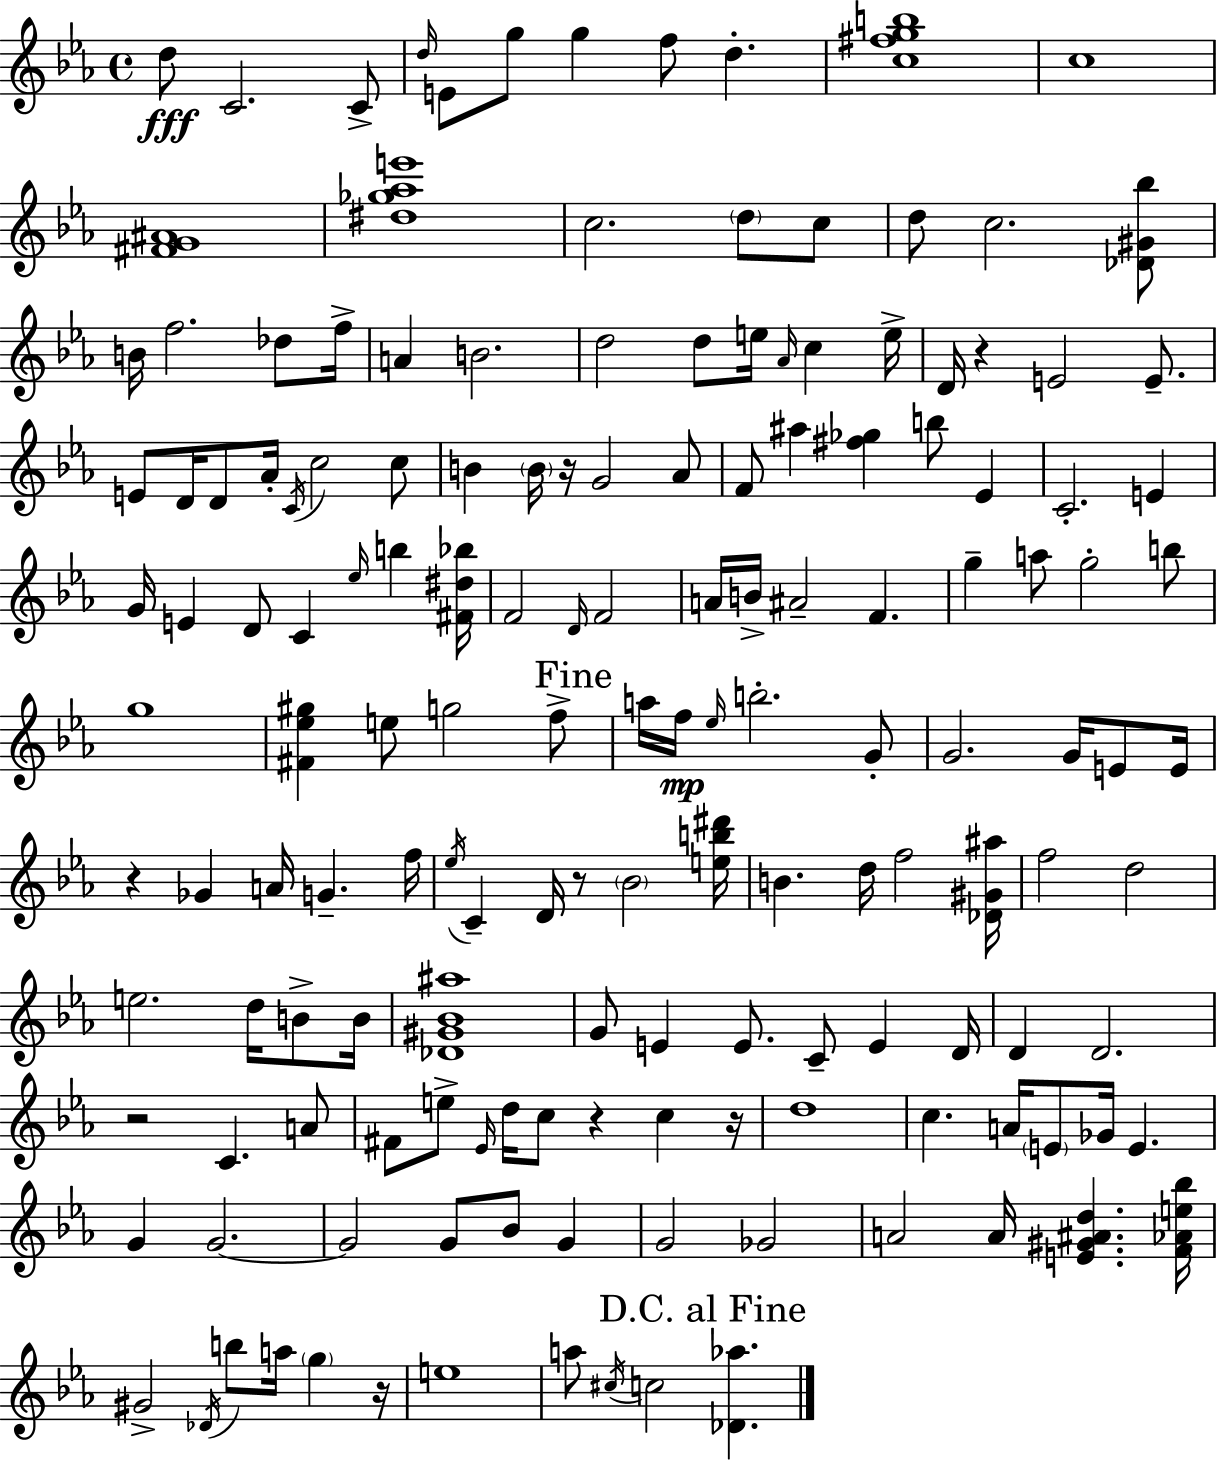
{
  \clef treble
  \time 4/4
  \defaultTimeSignature
  \key ees \major
  d''8\fff c'2. c'8-> | \grace { d''16 } e'8 g''8 g''4 f''8 d''4.-. | <c'' fis'' g'' b''>1 | c''1 | \break <fis' g' ais'>1 | <dis'' ges'' aes'' e'''>1 | c''2. \parenthesize d''8 c''8 | d''8 c''2. <des' gis' bes''>8 | \break b'16 f''2. des''8 f''16-> | a'4 b'2. | d''2 d''8 e''16 \grace { aes'16 } c''4 e''16-> | d'16 r4 e'2 e'8.-- | \break e'8 d'16 d'8 aes'16-. \acciaccatura { c'16 } c''2 c''8 | b'4 \parenthesize b'16 r16 g'2 aes'8 | f'8 ais''4 <fis'' ges''>4 b''8 ees'4 | c'2.-. e'4 | \break g'16 e'4 d'8 c'4 \grace { ees''16 } b''4 <fis' dis'' bes''>16 | f'2 \grace { d'16 } f'2 | a'16 b'16-> ais'2-- f'4. | g''4-- a''8 g''2-. b''8 | \break g''1 | <fis' ees'' gis''>4 e''8 g''2 f''8-> | \once \override Score.RehearsalMark.break-visibility = #begin-of-line-invisible \once \override Score.RehearsalMark.self-alignment-X = #RIGHT \mark "Fine" a''16 f''16\mp \grace { ees''16 } b''2.-. g'8-. | g'2. g'16 e'8 e'16 | \break r4 ges'4 a'16 g'4.-- f''16 | \acciaccatura { ees''16 } c'4-- d'16 r8 \parenthesize bes'2 <e'' b'' dis'''>16 | b'4. d''16 f''2 <des' gis' ais''>16 | f''2 d''2 | \break e''2. d''16 b'8-> b'16 | <des' gis' bes' ais''>1 | g'8 e'4 e'8. c'8-- e'4 d'16 | d'4 d'2. | \break r2 c'4. a'8 | fis'8 e''8-> \grace { ees'16 } d''16 c''8 r4 c''4 r16 | d''1 | c''4. a'16 \parenthesize e'8 ges'16 e'4. | \break g'4 g'2.~ | g'2 g'8 bes'8 g'4 | g'2 ges'2 | a'2 a'16 <e' gis' ais' d''>4. <f' aes' e'' bes''>16 | \break gis'2-> \acciaccatura { des'16 } b''8 a''16 \parenthesize g''4 r16 | e''1 | a''8 \acciaccatura { cis''16 } c''2 <des' aes''>4. | \once \override Score.RehearsalMark.break-visibility = #begin-of-line-invisible \once \override Score.RehearsalMark.self-alignment-X = #RIGHT \mark "D.C. al Fine" \bar "|."
}